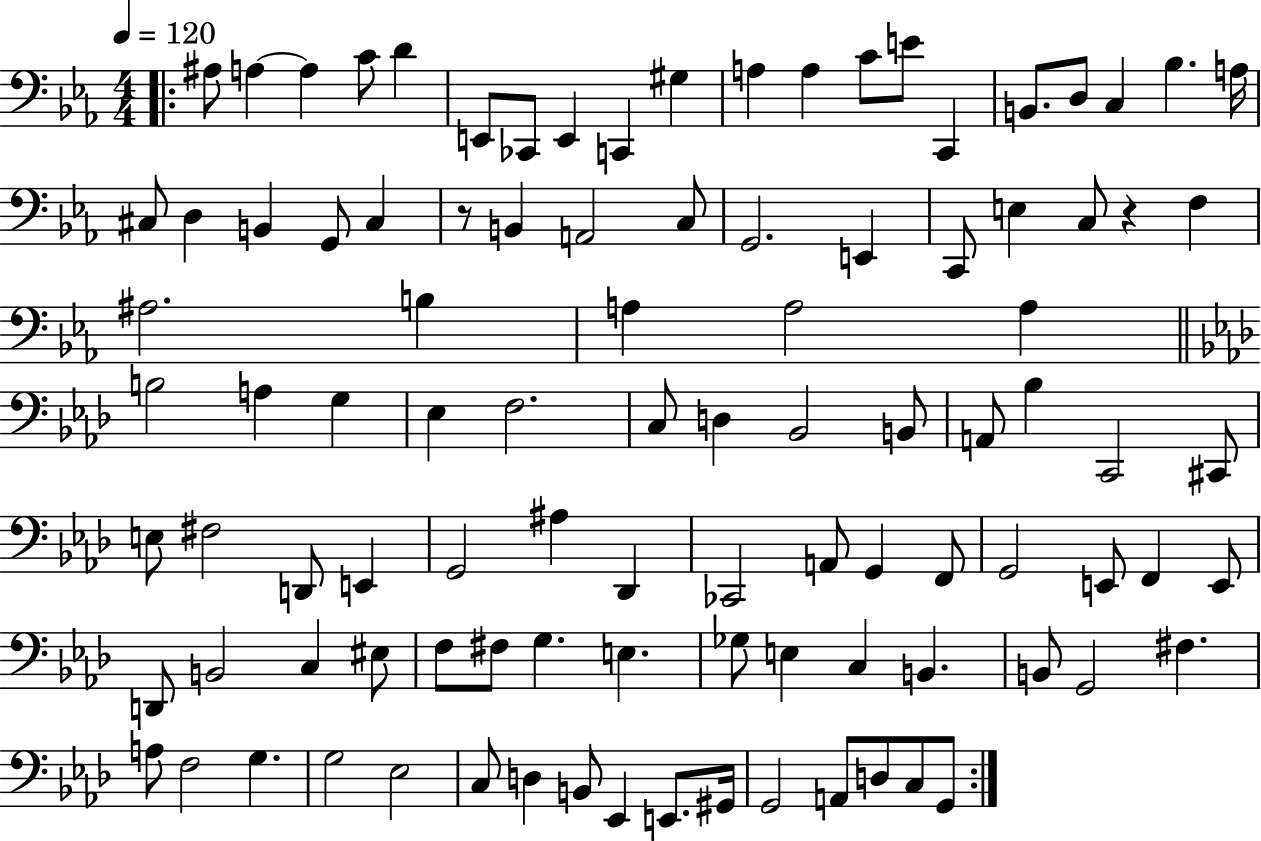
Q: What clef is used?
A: bass